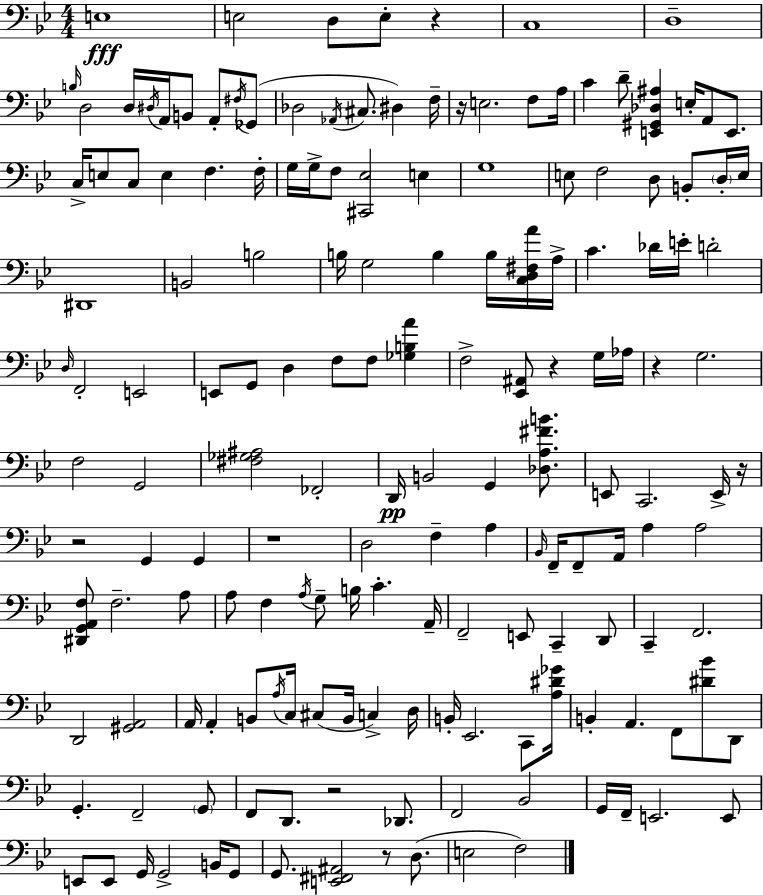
{
  \clef bass
  \numericTimeSignature
  \time 4/4
  \key g \minor
  e1\fff | e2 d8 e8-. r4 | c1 | d1-- | \break \grace { b16 } d2 d16 \acciaccatura { dis16 } a,16 b,8 a,8-. \acciaccatura { fis16 } ges,8( | des2 \acciaccatura { aes,16 } cis8. dis4) f16-- | r16 e2. f8 a16 | c'4 d'8-- <e, gis, des ais>4 e16-. a,8 e,8. | \break c16-> e8 c8 e4 f4. f16-. | g16 g16-> f8 <cis, ees>2 e4 | g1 | e8 f2 d8 b,8-. \parenthesize d16-. e16 | \break dis,1 | b,2 b2 | b16 g2 b4 b16 <c d fis a'>16 a16-> | c'4. des'16 e'16-. d'2-. | \break \grace { d16 } f,2-. e,2 | e,8 g,8 d4 f8 f8 <ges b a'>4 | f2-> <ees, ais,>8 r4 g16 aes16 | r4 g2. | \break f2 g,2 | <fis ges ais>2 fes,2-. | d,16\pp b,2 g,4 <des a fis' b'>8. | e,8 c,2. e,16-> r16 | \break r2 g,4 g,4 | r1 | d2 f4-- a4 | \grace { bes,16 } f,16-- f,8-- a,16 a4 a2 | \break <dis, g, a, f>8 f2.-- a8 | a8 f4 \acciaccatura { a16 } g8-- b16 c'4.-. a,16-- | f,2-- e,8 c,4-- d,8 | c,4-- f,2. | \break d,2 <gis, a,>2 | a,16 a,4-. b,8 \acciaccatura { a16 } c16 cis8( b,16 c4->) d16 | b,16-. ees,2. c,8 <a dis' ges'>16 | b,4-. a,4. f,8 <dis' bes'>8 d,8 | \break g,4.-. f,2-- \parenthesize g,8 | f,8 d,8. r2 des,8. | f,2 bes,2 | g,16 f,16-- e,2. e,8 | \break e,8 e,8 g,16 g,2-> b,16 g,8 | g,8. <e, fis, ais,>2 r8 d8.( | e2 f2) | \bar "|."
}